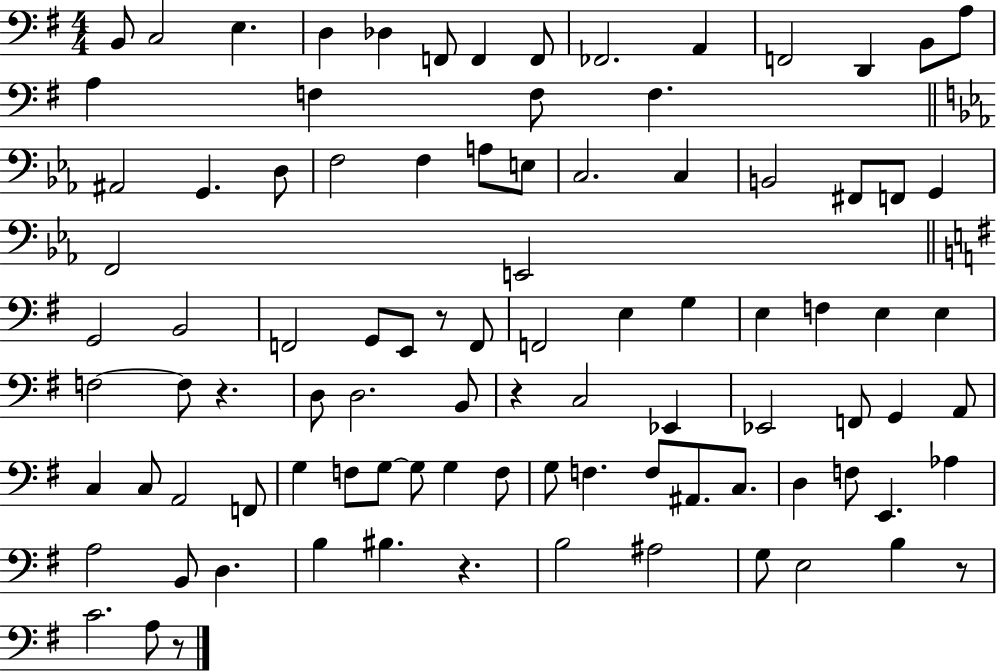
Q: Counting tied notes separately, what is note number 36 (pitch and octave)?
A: F2